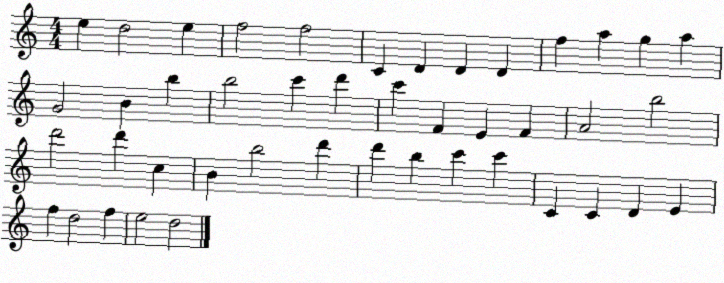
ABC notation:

X:1
T:
M:4/4
L:1/8
K:C
e2 d4 e2 | f4 f4 | C2 D2 D2 D2 | f2 a2 g2 a2 |
G4 B2 b2 | b4 c'2 d'2 | c'2 F2 E2 F2 | A4 b4 |
d'4 d'2 c2 | B2 b4 d'2 | d'2 b2 c'2 c'2 | C2 C2 D2 E2 |
f2 d4 f2 | e4 d4 |]